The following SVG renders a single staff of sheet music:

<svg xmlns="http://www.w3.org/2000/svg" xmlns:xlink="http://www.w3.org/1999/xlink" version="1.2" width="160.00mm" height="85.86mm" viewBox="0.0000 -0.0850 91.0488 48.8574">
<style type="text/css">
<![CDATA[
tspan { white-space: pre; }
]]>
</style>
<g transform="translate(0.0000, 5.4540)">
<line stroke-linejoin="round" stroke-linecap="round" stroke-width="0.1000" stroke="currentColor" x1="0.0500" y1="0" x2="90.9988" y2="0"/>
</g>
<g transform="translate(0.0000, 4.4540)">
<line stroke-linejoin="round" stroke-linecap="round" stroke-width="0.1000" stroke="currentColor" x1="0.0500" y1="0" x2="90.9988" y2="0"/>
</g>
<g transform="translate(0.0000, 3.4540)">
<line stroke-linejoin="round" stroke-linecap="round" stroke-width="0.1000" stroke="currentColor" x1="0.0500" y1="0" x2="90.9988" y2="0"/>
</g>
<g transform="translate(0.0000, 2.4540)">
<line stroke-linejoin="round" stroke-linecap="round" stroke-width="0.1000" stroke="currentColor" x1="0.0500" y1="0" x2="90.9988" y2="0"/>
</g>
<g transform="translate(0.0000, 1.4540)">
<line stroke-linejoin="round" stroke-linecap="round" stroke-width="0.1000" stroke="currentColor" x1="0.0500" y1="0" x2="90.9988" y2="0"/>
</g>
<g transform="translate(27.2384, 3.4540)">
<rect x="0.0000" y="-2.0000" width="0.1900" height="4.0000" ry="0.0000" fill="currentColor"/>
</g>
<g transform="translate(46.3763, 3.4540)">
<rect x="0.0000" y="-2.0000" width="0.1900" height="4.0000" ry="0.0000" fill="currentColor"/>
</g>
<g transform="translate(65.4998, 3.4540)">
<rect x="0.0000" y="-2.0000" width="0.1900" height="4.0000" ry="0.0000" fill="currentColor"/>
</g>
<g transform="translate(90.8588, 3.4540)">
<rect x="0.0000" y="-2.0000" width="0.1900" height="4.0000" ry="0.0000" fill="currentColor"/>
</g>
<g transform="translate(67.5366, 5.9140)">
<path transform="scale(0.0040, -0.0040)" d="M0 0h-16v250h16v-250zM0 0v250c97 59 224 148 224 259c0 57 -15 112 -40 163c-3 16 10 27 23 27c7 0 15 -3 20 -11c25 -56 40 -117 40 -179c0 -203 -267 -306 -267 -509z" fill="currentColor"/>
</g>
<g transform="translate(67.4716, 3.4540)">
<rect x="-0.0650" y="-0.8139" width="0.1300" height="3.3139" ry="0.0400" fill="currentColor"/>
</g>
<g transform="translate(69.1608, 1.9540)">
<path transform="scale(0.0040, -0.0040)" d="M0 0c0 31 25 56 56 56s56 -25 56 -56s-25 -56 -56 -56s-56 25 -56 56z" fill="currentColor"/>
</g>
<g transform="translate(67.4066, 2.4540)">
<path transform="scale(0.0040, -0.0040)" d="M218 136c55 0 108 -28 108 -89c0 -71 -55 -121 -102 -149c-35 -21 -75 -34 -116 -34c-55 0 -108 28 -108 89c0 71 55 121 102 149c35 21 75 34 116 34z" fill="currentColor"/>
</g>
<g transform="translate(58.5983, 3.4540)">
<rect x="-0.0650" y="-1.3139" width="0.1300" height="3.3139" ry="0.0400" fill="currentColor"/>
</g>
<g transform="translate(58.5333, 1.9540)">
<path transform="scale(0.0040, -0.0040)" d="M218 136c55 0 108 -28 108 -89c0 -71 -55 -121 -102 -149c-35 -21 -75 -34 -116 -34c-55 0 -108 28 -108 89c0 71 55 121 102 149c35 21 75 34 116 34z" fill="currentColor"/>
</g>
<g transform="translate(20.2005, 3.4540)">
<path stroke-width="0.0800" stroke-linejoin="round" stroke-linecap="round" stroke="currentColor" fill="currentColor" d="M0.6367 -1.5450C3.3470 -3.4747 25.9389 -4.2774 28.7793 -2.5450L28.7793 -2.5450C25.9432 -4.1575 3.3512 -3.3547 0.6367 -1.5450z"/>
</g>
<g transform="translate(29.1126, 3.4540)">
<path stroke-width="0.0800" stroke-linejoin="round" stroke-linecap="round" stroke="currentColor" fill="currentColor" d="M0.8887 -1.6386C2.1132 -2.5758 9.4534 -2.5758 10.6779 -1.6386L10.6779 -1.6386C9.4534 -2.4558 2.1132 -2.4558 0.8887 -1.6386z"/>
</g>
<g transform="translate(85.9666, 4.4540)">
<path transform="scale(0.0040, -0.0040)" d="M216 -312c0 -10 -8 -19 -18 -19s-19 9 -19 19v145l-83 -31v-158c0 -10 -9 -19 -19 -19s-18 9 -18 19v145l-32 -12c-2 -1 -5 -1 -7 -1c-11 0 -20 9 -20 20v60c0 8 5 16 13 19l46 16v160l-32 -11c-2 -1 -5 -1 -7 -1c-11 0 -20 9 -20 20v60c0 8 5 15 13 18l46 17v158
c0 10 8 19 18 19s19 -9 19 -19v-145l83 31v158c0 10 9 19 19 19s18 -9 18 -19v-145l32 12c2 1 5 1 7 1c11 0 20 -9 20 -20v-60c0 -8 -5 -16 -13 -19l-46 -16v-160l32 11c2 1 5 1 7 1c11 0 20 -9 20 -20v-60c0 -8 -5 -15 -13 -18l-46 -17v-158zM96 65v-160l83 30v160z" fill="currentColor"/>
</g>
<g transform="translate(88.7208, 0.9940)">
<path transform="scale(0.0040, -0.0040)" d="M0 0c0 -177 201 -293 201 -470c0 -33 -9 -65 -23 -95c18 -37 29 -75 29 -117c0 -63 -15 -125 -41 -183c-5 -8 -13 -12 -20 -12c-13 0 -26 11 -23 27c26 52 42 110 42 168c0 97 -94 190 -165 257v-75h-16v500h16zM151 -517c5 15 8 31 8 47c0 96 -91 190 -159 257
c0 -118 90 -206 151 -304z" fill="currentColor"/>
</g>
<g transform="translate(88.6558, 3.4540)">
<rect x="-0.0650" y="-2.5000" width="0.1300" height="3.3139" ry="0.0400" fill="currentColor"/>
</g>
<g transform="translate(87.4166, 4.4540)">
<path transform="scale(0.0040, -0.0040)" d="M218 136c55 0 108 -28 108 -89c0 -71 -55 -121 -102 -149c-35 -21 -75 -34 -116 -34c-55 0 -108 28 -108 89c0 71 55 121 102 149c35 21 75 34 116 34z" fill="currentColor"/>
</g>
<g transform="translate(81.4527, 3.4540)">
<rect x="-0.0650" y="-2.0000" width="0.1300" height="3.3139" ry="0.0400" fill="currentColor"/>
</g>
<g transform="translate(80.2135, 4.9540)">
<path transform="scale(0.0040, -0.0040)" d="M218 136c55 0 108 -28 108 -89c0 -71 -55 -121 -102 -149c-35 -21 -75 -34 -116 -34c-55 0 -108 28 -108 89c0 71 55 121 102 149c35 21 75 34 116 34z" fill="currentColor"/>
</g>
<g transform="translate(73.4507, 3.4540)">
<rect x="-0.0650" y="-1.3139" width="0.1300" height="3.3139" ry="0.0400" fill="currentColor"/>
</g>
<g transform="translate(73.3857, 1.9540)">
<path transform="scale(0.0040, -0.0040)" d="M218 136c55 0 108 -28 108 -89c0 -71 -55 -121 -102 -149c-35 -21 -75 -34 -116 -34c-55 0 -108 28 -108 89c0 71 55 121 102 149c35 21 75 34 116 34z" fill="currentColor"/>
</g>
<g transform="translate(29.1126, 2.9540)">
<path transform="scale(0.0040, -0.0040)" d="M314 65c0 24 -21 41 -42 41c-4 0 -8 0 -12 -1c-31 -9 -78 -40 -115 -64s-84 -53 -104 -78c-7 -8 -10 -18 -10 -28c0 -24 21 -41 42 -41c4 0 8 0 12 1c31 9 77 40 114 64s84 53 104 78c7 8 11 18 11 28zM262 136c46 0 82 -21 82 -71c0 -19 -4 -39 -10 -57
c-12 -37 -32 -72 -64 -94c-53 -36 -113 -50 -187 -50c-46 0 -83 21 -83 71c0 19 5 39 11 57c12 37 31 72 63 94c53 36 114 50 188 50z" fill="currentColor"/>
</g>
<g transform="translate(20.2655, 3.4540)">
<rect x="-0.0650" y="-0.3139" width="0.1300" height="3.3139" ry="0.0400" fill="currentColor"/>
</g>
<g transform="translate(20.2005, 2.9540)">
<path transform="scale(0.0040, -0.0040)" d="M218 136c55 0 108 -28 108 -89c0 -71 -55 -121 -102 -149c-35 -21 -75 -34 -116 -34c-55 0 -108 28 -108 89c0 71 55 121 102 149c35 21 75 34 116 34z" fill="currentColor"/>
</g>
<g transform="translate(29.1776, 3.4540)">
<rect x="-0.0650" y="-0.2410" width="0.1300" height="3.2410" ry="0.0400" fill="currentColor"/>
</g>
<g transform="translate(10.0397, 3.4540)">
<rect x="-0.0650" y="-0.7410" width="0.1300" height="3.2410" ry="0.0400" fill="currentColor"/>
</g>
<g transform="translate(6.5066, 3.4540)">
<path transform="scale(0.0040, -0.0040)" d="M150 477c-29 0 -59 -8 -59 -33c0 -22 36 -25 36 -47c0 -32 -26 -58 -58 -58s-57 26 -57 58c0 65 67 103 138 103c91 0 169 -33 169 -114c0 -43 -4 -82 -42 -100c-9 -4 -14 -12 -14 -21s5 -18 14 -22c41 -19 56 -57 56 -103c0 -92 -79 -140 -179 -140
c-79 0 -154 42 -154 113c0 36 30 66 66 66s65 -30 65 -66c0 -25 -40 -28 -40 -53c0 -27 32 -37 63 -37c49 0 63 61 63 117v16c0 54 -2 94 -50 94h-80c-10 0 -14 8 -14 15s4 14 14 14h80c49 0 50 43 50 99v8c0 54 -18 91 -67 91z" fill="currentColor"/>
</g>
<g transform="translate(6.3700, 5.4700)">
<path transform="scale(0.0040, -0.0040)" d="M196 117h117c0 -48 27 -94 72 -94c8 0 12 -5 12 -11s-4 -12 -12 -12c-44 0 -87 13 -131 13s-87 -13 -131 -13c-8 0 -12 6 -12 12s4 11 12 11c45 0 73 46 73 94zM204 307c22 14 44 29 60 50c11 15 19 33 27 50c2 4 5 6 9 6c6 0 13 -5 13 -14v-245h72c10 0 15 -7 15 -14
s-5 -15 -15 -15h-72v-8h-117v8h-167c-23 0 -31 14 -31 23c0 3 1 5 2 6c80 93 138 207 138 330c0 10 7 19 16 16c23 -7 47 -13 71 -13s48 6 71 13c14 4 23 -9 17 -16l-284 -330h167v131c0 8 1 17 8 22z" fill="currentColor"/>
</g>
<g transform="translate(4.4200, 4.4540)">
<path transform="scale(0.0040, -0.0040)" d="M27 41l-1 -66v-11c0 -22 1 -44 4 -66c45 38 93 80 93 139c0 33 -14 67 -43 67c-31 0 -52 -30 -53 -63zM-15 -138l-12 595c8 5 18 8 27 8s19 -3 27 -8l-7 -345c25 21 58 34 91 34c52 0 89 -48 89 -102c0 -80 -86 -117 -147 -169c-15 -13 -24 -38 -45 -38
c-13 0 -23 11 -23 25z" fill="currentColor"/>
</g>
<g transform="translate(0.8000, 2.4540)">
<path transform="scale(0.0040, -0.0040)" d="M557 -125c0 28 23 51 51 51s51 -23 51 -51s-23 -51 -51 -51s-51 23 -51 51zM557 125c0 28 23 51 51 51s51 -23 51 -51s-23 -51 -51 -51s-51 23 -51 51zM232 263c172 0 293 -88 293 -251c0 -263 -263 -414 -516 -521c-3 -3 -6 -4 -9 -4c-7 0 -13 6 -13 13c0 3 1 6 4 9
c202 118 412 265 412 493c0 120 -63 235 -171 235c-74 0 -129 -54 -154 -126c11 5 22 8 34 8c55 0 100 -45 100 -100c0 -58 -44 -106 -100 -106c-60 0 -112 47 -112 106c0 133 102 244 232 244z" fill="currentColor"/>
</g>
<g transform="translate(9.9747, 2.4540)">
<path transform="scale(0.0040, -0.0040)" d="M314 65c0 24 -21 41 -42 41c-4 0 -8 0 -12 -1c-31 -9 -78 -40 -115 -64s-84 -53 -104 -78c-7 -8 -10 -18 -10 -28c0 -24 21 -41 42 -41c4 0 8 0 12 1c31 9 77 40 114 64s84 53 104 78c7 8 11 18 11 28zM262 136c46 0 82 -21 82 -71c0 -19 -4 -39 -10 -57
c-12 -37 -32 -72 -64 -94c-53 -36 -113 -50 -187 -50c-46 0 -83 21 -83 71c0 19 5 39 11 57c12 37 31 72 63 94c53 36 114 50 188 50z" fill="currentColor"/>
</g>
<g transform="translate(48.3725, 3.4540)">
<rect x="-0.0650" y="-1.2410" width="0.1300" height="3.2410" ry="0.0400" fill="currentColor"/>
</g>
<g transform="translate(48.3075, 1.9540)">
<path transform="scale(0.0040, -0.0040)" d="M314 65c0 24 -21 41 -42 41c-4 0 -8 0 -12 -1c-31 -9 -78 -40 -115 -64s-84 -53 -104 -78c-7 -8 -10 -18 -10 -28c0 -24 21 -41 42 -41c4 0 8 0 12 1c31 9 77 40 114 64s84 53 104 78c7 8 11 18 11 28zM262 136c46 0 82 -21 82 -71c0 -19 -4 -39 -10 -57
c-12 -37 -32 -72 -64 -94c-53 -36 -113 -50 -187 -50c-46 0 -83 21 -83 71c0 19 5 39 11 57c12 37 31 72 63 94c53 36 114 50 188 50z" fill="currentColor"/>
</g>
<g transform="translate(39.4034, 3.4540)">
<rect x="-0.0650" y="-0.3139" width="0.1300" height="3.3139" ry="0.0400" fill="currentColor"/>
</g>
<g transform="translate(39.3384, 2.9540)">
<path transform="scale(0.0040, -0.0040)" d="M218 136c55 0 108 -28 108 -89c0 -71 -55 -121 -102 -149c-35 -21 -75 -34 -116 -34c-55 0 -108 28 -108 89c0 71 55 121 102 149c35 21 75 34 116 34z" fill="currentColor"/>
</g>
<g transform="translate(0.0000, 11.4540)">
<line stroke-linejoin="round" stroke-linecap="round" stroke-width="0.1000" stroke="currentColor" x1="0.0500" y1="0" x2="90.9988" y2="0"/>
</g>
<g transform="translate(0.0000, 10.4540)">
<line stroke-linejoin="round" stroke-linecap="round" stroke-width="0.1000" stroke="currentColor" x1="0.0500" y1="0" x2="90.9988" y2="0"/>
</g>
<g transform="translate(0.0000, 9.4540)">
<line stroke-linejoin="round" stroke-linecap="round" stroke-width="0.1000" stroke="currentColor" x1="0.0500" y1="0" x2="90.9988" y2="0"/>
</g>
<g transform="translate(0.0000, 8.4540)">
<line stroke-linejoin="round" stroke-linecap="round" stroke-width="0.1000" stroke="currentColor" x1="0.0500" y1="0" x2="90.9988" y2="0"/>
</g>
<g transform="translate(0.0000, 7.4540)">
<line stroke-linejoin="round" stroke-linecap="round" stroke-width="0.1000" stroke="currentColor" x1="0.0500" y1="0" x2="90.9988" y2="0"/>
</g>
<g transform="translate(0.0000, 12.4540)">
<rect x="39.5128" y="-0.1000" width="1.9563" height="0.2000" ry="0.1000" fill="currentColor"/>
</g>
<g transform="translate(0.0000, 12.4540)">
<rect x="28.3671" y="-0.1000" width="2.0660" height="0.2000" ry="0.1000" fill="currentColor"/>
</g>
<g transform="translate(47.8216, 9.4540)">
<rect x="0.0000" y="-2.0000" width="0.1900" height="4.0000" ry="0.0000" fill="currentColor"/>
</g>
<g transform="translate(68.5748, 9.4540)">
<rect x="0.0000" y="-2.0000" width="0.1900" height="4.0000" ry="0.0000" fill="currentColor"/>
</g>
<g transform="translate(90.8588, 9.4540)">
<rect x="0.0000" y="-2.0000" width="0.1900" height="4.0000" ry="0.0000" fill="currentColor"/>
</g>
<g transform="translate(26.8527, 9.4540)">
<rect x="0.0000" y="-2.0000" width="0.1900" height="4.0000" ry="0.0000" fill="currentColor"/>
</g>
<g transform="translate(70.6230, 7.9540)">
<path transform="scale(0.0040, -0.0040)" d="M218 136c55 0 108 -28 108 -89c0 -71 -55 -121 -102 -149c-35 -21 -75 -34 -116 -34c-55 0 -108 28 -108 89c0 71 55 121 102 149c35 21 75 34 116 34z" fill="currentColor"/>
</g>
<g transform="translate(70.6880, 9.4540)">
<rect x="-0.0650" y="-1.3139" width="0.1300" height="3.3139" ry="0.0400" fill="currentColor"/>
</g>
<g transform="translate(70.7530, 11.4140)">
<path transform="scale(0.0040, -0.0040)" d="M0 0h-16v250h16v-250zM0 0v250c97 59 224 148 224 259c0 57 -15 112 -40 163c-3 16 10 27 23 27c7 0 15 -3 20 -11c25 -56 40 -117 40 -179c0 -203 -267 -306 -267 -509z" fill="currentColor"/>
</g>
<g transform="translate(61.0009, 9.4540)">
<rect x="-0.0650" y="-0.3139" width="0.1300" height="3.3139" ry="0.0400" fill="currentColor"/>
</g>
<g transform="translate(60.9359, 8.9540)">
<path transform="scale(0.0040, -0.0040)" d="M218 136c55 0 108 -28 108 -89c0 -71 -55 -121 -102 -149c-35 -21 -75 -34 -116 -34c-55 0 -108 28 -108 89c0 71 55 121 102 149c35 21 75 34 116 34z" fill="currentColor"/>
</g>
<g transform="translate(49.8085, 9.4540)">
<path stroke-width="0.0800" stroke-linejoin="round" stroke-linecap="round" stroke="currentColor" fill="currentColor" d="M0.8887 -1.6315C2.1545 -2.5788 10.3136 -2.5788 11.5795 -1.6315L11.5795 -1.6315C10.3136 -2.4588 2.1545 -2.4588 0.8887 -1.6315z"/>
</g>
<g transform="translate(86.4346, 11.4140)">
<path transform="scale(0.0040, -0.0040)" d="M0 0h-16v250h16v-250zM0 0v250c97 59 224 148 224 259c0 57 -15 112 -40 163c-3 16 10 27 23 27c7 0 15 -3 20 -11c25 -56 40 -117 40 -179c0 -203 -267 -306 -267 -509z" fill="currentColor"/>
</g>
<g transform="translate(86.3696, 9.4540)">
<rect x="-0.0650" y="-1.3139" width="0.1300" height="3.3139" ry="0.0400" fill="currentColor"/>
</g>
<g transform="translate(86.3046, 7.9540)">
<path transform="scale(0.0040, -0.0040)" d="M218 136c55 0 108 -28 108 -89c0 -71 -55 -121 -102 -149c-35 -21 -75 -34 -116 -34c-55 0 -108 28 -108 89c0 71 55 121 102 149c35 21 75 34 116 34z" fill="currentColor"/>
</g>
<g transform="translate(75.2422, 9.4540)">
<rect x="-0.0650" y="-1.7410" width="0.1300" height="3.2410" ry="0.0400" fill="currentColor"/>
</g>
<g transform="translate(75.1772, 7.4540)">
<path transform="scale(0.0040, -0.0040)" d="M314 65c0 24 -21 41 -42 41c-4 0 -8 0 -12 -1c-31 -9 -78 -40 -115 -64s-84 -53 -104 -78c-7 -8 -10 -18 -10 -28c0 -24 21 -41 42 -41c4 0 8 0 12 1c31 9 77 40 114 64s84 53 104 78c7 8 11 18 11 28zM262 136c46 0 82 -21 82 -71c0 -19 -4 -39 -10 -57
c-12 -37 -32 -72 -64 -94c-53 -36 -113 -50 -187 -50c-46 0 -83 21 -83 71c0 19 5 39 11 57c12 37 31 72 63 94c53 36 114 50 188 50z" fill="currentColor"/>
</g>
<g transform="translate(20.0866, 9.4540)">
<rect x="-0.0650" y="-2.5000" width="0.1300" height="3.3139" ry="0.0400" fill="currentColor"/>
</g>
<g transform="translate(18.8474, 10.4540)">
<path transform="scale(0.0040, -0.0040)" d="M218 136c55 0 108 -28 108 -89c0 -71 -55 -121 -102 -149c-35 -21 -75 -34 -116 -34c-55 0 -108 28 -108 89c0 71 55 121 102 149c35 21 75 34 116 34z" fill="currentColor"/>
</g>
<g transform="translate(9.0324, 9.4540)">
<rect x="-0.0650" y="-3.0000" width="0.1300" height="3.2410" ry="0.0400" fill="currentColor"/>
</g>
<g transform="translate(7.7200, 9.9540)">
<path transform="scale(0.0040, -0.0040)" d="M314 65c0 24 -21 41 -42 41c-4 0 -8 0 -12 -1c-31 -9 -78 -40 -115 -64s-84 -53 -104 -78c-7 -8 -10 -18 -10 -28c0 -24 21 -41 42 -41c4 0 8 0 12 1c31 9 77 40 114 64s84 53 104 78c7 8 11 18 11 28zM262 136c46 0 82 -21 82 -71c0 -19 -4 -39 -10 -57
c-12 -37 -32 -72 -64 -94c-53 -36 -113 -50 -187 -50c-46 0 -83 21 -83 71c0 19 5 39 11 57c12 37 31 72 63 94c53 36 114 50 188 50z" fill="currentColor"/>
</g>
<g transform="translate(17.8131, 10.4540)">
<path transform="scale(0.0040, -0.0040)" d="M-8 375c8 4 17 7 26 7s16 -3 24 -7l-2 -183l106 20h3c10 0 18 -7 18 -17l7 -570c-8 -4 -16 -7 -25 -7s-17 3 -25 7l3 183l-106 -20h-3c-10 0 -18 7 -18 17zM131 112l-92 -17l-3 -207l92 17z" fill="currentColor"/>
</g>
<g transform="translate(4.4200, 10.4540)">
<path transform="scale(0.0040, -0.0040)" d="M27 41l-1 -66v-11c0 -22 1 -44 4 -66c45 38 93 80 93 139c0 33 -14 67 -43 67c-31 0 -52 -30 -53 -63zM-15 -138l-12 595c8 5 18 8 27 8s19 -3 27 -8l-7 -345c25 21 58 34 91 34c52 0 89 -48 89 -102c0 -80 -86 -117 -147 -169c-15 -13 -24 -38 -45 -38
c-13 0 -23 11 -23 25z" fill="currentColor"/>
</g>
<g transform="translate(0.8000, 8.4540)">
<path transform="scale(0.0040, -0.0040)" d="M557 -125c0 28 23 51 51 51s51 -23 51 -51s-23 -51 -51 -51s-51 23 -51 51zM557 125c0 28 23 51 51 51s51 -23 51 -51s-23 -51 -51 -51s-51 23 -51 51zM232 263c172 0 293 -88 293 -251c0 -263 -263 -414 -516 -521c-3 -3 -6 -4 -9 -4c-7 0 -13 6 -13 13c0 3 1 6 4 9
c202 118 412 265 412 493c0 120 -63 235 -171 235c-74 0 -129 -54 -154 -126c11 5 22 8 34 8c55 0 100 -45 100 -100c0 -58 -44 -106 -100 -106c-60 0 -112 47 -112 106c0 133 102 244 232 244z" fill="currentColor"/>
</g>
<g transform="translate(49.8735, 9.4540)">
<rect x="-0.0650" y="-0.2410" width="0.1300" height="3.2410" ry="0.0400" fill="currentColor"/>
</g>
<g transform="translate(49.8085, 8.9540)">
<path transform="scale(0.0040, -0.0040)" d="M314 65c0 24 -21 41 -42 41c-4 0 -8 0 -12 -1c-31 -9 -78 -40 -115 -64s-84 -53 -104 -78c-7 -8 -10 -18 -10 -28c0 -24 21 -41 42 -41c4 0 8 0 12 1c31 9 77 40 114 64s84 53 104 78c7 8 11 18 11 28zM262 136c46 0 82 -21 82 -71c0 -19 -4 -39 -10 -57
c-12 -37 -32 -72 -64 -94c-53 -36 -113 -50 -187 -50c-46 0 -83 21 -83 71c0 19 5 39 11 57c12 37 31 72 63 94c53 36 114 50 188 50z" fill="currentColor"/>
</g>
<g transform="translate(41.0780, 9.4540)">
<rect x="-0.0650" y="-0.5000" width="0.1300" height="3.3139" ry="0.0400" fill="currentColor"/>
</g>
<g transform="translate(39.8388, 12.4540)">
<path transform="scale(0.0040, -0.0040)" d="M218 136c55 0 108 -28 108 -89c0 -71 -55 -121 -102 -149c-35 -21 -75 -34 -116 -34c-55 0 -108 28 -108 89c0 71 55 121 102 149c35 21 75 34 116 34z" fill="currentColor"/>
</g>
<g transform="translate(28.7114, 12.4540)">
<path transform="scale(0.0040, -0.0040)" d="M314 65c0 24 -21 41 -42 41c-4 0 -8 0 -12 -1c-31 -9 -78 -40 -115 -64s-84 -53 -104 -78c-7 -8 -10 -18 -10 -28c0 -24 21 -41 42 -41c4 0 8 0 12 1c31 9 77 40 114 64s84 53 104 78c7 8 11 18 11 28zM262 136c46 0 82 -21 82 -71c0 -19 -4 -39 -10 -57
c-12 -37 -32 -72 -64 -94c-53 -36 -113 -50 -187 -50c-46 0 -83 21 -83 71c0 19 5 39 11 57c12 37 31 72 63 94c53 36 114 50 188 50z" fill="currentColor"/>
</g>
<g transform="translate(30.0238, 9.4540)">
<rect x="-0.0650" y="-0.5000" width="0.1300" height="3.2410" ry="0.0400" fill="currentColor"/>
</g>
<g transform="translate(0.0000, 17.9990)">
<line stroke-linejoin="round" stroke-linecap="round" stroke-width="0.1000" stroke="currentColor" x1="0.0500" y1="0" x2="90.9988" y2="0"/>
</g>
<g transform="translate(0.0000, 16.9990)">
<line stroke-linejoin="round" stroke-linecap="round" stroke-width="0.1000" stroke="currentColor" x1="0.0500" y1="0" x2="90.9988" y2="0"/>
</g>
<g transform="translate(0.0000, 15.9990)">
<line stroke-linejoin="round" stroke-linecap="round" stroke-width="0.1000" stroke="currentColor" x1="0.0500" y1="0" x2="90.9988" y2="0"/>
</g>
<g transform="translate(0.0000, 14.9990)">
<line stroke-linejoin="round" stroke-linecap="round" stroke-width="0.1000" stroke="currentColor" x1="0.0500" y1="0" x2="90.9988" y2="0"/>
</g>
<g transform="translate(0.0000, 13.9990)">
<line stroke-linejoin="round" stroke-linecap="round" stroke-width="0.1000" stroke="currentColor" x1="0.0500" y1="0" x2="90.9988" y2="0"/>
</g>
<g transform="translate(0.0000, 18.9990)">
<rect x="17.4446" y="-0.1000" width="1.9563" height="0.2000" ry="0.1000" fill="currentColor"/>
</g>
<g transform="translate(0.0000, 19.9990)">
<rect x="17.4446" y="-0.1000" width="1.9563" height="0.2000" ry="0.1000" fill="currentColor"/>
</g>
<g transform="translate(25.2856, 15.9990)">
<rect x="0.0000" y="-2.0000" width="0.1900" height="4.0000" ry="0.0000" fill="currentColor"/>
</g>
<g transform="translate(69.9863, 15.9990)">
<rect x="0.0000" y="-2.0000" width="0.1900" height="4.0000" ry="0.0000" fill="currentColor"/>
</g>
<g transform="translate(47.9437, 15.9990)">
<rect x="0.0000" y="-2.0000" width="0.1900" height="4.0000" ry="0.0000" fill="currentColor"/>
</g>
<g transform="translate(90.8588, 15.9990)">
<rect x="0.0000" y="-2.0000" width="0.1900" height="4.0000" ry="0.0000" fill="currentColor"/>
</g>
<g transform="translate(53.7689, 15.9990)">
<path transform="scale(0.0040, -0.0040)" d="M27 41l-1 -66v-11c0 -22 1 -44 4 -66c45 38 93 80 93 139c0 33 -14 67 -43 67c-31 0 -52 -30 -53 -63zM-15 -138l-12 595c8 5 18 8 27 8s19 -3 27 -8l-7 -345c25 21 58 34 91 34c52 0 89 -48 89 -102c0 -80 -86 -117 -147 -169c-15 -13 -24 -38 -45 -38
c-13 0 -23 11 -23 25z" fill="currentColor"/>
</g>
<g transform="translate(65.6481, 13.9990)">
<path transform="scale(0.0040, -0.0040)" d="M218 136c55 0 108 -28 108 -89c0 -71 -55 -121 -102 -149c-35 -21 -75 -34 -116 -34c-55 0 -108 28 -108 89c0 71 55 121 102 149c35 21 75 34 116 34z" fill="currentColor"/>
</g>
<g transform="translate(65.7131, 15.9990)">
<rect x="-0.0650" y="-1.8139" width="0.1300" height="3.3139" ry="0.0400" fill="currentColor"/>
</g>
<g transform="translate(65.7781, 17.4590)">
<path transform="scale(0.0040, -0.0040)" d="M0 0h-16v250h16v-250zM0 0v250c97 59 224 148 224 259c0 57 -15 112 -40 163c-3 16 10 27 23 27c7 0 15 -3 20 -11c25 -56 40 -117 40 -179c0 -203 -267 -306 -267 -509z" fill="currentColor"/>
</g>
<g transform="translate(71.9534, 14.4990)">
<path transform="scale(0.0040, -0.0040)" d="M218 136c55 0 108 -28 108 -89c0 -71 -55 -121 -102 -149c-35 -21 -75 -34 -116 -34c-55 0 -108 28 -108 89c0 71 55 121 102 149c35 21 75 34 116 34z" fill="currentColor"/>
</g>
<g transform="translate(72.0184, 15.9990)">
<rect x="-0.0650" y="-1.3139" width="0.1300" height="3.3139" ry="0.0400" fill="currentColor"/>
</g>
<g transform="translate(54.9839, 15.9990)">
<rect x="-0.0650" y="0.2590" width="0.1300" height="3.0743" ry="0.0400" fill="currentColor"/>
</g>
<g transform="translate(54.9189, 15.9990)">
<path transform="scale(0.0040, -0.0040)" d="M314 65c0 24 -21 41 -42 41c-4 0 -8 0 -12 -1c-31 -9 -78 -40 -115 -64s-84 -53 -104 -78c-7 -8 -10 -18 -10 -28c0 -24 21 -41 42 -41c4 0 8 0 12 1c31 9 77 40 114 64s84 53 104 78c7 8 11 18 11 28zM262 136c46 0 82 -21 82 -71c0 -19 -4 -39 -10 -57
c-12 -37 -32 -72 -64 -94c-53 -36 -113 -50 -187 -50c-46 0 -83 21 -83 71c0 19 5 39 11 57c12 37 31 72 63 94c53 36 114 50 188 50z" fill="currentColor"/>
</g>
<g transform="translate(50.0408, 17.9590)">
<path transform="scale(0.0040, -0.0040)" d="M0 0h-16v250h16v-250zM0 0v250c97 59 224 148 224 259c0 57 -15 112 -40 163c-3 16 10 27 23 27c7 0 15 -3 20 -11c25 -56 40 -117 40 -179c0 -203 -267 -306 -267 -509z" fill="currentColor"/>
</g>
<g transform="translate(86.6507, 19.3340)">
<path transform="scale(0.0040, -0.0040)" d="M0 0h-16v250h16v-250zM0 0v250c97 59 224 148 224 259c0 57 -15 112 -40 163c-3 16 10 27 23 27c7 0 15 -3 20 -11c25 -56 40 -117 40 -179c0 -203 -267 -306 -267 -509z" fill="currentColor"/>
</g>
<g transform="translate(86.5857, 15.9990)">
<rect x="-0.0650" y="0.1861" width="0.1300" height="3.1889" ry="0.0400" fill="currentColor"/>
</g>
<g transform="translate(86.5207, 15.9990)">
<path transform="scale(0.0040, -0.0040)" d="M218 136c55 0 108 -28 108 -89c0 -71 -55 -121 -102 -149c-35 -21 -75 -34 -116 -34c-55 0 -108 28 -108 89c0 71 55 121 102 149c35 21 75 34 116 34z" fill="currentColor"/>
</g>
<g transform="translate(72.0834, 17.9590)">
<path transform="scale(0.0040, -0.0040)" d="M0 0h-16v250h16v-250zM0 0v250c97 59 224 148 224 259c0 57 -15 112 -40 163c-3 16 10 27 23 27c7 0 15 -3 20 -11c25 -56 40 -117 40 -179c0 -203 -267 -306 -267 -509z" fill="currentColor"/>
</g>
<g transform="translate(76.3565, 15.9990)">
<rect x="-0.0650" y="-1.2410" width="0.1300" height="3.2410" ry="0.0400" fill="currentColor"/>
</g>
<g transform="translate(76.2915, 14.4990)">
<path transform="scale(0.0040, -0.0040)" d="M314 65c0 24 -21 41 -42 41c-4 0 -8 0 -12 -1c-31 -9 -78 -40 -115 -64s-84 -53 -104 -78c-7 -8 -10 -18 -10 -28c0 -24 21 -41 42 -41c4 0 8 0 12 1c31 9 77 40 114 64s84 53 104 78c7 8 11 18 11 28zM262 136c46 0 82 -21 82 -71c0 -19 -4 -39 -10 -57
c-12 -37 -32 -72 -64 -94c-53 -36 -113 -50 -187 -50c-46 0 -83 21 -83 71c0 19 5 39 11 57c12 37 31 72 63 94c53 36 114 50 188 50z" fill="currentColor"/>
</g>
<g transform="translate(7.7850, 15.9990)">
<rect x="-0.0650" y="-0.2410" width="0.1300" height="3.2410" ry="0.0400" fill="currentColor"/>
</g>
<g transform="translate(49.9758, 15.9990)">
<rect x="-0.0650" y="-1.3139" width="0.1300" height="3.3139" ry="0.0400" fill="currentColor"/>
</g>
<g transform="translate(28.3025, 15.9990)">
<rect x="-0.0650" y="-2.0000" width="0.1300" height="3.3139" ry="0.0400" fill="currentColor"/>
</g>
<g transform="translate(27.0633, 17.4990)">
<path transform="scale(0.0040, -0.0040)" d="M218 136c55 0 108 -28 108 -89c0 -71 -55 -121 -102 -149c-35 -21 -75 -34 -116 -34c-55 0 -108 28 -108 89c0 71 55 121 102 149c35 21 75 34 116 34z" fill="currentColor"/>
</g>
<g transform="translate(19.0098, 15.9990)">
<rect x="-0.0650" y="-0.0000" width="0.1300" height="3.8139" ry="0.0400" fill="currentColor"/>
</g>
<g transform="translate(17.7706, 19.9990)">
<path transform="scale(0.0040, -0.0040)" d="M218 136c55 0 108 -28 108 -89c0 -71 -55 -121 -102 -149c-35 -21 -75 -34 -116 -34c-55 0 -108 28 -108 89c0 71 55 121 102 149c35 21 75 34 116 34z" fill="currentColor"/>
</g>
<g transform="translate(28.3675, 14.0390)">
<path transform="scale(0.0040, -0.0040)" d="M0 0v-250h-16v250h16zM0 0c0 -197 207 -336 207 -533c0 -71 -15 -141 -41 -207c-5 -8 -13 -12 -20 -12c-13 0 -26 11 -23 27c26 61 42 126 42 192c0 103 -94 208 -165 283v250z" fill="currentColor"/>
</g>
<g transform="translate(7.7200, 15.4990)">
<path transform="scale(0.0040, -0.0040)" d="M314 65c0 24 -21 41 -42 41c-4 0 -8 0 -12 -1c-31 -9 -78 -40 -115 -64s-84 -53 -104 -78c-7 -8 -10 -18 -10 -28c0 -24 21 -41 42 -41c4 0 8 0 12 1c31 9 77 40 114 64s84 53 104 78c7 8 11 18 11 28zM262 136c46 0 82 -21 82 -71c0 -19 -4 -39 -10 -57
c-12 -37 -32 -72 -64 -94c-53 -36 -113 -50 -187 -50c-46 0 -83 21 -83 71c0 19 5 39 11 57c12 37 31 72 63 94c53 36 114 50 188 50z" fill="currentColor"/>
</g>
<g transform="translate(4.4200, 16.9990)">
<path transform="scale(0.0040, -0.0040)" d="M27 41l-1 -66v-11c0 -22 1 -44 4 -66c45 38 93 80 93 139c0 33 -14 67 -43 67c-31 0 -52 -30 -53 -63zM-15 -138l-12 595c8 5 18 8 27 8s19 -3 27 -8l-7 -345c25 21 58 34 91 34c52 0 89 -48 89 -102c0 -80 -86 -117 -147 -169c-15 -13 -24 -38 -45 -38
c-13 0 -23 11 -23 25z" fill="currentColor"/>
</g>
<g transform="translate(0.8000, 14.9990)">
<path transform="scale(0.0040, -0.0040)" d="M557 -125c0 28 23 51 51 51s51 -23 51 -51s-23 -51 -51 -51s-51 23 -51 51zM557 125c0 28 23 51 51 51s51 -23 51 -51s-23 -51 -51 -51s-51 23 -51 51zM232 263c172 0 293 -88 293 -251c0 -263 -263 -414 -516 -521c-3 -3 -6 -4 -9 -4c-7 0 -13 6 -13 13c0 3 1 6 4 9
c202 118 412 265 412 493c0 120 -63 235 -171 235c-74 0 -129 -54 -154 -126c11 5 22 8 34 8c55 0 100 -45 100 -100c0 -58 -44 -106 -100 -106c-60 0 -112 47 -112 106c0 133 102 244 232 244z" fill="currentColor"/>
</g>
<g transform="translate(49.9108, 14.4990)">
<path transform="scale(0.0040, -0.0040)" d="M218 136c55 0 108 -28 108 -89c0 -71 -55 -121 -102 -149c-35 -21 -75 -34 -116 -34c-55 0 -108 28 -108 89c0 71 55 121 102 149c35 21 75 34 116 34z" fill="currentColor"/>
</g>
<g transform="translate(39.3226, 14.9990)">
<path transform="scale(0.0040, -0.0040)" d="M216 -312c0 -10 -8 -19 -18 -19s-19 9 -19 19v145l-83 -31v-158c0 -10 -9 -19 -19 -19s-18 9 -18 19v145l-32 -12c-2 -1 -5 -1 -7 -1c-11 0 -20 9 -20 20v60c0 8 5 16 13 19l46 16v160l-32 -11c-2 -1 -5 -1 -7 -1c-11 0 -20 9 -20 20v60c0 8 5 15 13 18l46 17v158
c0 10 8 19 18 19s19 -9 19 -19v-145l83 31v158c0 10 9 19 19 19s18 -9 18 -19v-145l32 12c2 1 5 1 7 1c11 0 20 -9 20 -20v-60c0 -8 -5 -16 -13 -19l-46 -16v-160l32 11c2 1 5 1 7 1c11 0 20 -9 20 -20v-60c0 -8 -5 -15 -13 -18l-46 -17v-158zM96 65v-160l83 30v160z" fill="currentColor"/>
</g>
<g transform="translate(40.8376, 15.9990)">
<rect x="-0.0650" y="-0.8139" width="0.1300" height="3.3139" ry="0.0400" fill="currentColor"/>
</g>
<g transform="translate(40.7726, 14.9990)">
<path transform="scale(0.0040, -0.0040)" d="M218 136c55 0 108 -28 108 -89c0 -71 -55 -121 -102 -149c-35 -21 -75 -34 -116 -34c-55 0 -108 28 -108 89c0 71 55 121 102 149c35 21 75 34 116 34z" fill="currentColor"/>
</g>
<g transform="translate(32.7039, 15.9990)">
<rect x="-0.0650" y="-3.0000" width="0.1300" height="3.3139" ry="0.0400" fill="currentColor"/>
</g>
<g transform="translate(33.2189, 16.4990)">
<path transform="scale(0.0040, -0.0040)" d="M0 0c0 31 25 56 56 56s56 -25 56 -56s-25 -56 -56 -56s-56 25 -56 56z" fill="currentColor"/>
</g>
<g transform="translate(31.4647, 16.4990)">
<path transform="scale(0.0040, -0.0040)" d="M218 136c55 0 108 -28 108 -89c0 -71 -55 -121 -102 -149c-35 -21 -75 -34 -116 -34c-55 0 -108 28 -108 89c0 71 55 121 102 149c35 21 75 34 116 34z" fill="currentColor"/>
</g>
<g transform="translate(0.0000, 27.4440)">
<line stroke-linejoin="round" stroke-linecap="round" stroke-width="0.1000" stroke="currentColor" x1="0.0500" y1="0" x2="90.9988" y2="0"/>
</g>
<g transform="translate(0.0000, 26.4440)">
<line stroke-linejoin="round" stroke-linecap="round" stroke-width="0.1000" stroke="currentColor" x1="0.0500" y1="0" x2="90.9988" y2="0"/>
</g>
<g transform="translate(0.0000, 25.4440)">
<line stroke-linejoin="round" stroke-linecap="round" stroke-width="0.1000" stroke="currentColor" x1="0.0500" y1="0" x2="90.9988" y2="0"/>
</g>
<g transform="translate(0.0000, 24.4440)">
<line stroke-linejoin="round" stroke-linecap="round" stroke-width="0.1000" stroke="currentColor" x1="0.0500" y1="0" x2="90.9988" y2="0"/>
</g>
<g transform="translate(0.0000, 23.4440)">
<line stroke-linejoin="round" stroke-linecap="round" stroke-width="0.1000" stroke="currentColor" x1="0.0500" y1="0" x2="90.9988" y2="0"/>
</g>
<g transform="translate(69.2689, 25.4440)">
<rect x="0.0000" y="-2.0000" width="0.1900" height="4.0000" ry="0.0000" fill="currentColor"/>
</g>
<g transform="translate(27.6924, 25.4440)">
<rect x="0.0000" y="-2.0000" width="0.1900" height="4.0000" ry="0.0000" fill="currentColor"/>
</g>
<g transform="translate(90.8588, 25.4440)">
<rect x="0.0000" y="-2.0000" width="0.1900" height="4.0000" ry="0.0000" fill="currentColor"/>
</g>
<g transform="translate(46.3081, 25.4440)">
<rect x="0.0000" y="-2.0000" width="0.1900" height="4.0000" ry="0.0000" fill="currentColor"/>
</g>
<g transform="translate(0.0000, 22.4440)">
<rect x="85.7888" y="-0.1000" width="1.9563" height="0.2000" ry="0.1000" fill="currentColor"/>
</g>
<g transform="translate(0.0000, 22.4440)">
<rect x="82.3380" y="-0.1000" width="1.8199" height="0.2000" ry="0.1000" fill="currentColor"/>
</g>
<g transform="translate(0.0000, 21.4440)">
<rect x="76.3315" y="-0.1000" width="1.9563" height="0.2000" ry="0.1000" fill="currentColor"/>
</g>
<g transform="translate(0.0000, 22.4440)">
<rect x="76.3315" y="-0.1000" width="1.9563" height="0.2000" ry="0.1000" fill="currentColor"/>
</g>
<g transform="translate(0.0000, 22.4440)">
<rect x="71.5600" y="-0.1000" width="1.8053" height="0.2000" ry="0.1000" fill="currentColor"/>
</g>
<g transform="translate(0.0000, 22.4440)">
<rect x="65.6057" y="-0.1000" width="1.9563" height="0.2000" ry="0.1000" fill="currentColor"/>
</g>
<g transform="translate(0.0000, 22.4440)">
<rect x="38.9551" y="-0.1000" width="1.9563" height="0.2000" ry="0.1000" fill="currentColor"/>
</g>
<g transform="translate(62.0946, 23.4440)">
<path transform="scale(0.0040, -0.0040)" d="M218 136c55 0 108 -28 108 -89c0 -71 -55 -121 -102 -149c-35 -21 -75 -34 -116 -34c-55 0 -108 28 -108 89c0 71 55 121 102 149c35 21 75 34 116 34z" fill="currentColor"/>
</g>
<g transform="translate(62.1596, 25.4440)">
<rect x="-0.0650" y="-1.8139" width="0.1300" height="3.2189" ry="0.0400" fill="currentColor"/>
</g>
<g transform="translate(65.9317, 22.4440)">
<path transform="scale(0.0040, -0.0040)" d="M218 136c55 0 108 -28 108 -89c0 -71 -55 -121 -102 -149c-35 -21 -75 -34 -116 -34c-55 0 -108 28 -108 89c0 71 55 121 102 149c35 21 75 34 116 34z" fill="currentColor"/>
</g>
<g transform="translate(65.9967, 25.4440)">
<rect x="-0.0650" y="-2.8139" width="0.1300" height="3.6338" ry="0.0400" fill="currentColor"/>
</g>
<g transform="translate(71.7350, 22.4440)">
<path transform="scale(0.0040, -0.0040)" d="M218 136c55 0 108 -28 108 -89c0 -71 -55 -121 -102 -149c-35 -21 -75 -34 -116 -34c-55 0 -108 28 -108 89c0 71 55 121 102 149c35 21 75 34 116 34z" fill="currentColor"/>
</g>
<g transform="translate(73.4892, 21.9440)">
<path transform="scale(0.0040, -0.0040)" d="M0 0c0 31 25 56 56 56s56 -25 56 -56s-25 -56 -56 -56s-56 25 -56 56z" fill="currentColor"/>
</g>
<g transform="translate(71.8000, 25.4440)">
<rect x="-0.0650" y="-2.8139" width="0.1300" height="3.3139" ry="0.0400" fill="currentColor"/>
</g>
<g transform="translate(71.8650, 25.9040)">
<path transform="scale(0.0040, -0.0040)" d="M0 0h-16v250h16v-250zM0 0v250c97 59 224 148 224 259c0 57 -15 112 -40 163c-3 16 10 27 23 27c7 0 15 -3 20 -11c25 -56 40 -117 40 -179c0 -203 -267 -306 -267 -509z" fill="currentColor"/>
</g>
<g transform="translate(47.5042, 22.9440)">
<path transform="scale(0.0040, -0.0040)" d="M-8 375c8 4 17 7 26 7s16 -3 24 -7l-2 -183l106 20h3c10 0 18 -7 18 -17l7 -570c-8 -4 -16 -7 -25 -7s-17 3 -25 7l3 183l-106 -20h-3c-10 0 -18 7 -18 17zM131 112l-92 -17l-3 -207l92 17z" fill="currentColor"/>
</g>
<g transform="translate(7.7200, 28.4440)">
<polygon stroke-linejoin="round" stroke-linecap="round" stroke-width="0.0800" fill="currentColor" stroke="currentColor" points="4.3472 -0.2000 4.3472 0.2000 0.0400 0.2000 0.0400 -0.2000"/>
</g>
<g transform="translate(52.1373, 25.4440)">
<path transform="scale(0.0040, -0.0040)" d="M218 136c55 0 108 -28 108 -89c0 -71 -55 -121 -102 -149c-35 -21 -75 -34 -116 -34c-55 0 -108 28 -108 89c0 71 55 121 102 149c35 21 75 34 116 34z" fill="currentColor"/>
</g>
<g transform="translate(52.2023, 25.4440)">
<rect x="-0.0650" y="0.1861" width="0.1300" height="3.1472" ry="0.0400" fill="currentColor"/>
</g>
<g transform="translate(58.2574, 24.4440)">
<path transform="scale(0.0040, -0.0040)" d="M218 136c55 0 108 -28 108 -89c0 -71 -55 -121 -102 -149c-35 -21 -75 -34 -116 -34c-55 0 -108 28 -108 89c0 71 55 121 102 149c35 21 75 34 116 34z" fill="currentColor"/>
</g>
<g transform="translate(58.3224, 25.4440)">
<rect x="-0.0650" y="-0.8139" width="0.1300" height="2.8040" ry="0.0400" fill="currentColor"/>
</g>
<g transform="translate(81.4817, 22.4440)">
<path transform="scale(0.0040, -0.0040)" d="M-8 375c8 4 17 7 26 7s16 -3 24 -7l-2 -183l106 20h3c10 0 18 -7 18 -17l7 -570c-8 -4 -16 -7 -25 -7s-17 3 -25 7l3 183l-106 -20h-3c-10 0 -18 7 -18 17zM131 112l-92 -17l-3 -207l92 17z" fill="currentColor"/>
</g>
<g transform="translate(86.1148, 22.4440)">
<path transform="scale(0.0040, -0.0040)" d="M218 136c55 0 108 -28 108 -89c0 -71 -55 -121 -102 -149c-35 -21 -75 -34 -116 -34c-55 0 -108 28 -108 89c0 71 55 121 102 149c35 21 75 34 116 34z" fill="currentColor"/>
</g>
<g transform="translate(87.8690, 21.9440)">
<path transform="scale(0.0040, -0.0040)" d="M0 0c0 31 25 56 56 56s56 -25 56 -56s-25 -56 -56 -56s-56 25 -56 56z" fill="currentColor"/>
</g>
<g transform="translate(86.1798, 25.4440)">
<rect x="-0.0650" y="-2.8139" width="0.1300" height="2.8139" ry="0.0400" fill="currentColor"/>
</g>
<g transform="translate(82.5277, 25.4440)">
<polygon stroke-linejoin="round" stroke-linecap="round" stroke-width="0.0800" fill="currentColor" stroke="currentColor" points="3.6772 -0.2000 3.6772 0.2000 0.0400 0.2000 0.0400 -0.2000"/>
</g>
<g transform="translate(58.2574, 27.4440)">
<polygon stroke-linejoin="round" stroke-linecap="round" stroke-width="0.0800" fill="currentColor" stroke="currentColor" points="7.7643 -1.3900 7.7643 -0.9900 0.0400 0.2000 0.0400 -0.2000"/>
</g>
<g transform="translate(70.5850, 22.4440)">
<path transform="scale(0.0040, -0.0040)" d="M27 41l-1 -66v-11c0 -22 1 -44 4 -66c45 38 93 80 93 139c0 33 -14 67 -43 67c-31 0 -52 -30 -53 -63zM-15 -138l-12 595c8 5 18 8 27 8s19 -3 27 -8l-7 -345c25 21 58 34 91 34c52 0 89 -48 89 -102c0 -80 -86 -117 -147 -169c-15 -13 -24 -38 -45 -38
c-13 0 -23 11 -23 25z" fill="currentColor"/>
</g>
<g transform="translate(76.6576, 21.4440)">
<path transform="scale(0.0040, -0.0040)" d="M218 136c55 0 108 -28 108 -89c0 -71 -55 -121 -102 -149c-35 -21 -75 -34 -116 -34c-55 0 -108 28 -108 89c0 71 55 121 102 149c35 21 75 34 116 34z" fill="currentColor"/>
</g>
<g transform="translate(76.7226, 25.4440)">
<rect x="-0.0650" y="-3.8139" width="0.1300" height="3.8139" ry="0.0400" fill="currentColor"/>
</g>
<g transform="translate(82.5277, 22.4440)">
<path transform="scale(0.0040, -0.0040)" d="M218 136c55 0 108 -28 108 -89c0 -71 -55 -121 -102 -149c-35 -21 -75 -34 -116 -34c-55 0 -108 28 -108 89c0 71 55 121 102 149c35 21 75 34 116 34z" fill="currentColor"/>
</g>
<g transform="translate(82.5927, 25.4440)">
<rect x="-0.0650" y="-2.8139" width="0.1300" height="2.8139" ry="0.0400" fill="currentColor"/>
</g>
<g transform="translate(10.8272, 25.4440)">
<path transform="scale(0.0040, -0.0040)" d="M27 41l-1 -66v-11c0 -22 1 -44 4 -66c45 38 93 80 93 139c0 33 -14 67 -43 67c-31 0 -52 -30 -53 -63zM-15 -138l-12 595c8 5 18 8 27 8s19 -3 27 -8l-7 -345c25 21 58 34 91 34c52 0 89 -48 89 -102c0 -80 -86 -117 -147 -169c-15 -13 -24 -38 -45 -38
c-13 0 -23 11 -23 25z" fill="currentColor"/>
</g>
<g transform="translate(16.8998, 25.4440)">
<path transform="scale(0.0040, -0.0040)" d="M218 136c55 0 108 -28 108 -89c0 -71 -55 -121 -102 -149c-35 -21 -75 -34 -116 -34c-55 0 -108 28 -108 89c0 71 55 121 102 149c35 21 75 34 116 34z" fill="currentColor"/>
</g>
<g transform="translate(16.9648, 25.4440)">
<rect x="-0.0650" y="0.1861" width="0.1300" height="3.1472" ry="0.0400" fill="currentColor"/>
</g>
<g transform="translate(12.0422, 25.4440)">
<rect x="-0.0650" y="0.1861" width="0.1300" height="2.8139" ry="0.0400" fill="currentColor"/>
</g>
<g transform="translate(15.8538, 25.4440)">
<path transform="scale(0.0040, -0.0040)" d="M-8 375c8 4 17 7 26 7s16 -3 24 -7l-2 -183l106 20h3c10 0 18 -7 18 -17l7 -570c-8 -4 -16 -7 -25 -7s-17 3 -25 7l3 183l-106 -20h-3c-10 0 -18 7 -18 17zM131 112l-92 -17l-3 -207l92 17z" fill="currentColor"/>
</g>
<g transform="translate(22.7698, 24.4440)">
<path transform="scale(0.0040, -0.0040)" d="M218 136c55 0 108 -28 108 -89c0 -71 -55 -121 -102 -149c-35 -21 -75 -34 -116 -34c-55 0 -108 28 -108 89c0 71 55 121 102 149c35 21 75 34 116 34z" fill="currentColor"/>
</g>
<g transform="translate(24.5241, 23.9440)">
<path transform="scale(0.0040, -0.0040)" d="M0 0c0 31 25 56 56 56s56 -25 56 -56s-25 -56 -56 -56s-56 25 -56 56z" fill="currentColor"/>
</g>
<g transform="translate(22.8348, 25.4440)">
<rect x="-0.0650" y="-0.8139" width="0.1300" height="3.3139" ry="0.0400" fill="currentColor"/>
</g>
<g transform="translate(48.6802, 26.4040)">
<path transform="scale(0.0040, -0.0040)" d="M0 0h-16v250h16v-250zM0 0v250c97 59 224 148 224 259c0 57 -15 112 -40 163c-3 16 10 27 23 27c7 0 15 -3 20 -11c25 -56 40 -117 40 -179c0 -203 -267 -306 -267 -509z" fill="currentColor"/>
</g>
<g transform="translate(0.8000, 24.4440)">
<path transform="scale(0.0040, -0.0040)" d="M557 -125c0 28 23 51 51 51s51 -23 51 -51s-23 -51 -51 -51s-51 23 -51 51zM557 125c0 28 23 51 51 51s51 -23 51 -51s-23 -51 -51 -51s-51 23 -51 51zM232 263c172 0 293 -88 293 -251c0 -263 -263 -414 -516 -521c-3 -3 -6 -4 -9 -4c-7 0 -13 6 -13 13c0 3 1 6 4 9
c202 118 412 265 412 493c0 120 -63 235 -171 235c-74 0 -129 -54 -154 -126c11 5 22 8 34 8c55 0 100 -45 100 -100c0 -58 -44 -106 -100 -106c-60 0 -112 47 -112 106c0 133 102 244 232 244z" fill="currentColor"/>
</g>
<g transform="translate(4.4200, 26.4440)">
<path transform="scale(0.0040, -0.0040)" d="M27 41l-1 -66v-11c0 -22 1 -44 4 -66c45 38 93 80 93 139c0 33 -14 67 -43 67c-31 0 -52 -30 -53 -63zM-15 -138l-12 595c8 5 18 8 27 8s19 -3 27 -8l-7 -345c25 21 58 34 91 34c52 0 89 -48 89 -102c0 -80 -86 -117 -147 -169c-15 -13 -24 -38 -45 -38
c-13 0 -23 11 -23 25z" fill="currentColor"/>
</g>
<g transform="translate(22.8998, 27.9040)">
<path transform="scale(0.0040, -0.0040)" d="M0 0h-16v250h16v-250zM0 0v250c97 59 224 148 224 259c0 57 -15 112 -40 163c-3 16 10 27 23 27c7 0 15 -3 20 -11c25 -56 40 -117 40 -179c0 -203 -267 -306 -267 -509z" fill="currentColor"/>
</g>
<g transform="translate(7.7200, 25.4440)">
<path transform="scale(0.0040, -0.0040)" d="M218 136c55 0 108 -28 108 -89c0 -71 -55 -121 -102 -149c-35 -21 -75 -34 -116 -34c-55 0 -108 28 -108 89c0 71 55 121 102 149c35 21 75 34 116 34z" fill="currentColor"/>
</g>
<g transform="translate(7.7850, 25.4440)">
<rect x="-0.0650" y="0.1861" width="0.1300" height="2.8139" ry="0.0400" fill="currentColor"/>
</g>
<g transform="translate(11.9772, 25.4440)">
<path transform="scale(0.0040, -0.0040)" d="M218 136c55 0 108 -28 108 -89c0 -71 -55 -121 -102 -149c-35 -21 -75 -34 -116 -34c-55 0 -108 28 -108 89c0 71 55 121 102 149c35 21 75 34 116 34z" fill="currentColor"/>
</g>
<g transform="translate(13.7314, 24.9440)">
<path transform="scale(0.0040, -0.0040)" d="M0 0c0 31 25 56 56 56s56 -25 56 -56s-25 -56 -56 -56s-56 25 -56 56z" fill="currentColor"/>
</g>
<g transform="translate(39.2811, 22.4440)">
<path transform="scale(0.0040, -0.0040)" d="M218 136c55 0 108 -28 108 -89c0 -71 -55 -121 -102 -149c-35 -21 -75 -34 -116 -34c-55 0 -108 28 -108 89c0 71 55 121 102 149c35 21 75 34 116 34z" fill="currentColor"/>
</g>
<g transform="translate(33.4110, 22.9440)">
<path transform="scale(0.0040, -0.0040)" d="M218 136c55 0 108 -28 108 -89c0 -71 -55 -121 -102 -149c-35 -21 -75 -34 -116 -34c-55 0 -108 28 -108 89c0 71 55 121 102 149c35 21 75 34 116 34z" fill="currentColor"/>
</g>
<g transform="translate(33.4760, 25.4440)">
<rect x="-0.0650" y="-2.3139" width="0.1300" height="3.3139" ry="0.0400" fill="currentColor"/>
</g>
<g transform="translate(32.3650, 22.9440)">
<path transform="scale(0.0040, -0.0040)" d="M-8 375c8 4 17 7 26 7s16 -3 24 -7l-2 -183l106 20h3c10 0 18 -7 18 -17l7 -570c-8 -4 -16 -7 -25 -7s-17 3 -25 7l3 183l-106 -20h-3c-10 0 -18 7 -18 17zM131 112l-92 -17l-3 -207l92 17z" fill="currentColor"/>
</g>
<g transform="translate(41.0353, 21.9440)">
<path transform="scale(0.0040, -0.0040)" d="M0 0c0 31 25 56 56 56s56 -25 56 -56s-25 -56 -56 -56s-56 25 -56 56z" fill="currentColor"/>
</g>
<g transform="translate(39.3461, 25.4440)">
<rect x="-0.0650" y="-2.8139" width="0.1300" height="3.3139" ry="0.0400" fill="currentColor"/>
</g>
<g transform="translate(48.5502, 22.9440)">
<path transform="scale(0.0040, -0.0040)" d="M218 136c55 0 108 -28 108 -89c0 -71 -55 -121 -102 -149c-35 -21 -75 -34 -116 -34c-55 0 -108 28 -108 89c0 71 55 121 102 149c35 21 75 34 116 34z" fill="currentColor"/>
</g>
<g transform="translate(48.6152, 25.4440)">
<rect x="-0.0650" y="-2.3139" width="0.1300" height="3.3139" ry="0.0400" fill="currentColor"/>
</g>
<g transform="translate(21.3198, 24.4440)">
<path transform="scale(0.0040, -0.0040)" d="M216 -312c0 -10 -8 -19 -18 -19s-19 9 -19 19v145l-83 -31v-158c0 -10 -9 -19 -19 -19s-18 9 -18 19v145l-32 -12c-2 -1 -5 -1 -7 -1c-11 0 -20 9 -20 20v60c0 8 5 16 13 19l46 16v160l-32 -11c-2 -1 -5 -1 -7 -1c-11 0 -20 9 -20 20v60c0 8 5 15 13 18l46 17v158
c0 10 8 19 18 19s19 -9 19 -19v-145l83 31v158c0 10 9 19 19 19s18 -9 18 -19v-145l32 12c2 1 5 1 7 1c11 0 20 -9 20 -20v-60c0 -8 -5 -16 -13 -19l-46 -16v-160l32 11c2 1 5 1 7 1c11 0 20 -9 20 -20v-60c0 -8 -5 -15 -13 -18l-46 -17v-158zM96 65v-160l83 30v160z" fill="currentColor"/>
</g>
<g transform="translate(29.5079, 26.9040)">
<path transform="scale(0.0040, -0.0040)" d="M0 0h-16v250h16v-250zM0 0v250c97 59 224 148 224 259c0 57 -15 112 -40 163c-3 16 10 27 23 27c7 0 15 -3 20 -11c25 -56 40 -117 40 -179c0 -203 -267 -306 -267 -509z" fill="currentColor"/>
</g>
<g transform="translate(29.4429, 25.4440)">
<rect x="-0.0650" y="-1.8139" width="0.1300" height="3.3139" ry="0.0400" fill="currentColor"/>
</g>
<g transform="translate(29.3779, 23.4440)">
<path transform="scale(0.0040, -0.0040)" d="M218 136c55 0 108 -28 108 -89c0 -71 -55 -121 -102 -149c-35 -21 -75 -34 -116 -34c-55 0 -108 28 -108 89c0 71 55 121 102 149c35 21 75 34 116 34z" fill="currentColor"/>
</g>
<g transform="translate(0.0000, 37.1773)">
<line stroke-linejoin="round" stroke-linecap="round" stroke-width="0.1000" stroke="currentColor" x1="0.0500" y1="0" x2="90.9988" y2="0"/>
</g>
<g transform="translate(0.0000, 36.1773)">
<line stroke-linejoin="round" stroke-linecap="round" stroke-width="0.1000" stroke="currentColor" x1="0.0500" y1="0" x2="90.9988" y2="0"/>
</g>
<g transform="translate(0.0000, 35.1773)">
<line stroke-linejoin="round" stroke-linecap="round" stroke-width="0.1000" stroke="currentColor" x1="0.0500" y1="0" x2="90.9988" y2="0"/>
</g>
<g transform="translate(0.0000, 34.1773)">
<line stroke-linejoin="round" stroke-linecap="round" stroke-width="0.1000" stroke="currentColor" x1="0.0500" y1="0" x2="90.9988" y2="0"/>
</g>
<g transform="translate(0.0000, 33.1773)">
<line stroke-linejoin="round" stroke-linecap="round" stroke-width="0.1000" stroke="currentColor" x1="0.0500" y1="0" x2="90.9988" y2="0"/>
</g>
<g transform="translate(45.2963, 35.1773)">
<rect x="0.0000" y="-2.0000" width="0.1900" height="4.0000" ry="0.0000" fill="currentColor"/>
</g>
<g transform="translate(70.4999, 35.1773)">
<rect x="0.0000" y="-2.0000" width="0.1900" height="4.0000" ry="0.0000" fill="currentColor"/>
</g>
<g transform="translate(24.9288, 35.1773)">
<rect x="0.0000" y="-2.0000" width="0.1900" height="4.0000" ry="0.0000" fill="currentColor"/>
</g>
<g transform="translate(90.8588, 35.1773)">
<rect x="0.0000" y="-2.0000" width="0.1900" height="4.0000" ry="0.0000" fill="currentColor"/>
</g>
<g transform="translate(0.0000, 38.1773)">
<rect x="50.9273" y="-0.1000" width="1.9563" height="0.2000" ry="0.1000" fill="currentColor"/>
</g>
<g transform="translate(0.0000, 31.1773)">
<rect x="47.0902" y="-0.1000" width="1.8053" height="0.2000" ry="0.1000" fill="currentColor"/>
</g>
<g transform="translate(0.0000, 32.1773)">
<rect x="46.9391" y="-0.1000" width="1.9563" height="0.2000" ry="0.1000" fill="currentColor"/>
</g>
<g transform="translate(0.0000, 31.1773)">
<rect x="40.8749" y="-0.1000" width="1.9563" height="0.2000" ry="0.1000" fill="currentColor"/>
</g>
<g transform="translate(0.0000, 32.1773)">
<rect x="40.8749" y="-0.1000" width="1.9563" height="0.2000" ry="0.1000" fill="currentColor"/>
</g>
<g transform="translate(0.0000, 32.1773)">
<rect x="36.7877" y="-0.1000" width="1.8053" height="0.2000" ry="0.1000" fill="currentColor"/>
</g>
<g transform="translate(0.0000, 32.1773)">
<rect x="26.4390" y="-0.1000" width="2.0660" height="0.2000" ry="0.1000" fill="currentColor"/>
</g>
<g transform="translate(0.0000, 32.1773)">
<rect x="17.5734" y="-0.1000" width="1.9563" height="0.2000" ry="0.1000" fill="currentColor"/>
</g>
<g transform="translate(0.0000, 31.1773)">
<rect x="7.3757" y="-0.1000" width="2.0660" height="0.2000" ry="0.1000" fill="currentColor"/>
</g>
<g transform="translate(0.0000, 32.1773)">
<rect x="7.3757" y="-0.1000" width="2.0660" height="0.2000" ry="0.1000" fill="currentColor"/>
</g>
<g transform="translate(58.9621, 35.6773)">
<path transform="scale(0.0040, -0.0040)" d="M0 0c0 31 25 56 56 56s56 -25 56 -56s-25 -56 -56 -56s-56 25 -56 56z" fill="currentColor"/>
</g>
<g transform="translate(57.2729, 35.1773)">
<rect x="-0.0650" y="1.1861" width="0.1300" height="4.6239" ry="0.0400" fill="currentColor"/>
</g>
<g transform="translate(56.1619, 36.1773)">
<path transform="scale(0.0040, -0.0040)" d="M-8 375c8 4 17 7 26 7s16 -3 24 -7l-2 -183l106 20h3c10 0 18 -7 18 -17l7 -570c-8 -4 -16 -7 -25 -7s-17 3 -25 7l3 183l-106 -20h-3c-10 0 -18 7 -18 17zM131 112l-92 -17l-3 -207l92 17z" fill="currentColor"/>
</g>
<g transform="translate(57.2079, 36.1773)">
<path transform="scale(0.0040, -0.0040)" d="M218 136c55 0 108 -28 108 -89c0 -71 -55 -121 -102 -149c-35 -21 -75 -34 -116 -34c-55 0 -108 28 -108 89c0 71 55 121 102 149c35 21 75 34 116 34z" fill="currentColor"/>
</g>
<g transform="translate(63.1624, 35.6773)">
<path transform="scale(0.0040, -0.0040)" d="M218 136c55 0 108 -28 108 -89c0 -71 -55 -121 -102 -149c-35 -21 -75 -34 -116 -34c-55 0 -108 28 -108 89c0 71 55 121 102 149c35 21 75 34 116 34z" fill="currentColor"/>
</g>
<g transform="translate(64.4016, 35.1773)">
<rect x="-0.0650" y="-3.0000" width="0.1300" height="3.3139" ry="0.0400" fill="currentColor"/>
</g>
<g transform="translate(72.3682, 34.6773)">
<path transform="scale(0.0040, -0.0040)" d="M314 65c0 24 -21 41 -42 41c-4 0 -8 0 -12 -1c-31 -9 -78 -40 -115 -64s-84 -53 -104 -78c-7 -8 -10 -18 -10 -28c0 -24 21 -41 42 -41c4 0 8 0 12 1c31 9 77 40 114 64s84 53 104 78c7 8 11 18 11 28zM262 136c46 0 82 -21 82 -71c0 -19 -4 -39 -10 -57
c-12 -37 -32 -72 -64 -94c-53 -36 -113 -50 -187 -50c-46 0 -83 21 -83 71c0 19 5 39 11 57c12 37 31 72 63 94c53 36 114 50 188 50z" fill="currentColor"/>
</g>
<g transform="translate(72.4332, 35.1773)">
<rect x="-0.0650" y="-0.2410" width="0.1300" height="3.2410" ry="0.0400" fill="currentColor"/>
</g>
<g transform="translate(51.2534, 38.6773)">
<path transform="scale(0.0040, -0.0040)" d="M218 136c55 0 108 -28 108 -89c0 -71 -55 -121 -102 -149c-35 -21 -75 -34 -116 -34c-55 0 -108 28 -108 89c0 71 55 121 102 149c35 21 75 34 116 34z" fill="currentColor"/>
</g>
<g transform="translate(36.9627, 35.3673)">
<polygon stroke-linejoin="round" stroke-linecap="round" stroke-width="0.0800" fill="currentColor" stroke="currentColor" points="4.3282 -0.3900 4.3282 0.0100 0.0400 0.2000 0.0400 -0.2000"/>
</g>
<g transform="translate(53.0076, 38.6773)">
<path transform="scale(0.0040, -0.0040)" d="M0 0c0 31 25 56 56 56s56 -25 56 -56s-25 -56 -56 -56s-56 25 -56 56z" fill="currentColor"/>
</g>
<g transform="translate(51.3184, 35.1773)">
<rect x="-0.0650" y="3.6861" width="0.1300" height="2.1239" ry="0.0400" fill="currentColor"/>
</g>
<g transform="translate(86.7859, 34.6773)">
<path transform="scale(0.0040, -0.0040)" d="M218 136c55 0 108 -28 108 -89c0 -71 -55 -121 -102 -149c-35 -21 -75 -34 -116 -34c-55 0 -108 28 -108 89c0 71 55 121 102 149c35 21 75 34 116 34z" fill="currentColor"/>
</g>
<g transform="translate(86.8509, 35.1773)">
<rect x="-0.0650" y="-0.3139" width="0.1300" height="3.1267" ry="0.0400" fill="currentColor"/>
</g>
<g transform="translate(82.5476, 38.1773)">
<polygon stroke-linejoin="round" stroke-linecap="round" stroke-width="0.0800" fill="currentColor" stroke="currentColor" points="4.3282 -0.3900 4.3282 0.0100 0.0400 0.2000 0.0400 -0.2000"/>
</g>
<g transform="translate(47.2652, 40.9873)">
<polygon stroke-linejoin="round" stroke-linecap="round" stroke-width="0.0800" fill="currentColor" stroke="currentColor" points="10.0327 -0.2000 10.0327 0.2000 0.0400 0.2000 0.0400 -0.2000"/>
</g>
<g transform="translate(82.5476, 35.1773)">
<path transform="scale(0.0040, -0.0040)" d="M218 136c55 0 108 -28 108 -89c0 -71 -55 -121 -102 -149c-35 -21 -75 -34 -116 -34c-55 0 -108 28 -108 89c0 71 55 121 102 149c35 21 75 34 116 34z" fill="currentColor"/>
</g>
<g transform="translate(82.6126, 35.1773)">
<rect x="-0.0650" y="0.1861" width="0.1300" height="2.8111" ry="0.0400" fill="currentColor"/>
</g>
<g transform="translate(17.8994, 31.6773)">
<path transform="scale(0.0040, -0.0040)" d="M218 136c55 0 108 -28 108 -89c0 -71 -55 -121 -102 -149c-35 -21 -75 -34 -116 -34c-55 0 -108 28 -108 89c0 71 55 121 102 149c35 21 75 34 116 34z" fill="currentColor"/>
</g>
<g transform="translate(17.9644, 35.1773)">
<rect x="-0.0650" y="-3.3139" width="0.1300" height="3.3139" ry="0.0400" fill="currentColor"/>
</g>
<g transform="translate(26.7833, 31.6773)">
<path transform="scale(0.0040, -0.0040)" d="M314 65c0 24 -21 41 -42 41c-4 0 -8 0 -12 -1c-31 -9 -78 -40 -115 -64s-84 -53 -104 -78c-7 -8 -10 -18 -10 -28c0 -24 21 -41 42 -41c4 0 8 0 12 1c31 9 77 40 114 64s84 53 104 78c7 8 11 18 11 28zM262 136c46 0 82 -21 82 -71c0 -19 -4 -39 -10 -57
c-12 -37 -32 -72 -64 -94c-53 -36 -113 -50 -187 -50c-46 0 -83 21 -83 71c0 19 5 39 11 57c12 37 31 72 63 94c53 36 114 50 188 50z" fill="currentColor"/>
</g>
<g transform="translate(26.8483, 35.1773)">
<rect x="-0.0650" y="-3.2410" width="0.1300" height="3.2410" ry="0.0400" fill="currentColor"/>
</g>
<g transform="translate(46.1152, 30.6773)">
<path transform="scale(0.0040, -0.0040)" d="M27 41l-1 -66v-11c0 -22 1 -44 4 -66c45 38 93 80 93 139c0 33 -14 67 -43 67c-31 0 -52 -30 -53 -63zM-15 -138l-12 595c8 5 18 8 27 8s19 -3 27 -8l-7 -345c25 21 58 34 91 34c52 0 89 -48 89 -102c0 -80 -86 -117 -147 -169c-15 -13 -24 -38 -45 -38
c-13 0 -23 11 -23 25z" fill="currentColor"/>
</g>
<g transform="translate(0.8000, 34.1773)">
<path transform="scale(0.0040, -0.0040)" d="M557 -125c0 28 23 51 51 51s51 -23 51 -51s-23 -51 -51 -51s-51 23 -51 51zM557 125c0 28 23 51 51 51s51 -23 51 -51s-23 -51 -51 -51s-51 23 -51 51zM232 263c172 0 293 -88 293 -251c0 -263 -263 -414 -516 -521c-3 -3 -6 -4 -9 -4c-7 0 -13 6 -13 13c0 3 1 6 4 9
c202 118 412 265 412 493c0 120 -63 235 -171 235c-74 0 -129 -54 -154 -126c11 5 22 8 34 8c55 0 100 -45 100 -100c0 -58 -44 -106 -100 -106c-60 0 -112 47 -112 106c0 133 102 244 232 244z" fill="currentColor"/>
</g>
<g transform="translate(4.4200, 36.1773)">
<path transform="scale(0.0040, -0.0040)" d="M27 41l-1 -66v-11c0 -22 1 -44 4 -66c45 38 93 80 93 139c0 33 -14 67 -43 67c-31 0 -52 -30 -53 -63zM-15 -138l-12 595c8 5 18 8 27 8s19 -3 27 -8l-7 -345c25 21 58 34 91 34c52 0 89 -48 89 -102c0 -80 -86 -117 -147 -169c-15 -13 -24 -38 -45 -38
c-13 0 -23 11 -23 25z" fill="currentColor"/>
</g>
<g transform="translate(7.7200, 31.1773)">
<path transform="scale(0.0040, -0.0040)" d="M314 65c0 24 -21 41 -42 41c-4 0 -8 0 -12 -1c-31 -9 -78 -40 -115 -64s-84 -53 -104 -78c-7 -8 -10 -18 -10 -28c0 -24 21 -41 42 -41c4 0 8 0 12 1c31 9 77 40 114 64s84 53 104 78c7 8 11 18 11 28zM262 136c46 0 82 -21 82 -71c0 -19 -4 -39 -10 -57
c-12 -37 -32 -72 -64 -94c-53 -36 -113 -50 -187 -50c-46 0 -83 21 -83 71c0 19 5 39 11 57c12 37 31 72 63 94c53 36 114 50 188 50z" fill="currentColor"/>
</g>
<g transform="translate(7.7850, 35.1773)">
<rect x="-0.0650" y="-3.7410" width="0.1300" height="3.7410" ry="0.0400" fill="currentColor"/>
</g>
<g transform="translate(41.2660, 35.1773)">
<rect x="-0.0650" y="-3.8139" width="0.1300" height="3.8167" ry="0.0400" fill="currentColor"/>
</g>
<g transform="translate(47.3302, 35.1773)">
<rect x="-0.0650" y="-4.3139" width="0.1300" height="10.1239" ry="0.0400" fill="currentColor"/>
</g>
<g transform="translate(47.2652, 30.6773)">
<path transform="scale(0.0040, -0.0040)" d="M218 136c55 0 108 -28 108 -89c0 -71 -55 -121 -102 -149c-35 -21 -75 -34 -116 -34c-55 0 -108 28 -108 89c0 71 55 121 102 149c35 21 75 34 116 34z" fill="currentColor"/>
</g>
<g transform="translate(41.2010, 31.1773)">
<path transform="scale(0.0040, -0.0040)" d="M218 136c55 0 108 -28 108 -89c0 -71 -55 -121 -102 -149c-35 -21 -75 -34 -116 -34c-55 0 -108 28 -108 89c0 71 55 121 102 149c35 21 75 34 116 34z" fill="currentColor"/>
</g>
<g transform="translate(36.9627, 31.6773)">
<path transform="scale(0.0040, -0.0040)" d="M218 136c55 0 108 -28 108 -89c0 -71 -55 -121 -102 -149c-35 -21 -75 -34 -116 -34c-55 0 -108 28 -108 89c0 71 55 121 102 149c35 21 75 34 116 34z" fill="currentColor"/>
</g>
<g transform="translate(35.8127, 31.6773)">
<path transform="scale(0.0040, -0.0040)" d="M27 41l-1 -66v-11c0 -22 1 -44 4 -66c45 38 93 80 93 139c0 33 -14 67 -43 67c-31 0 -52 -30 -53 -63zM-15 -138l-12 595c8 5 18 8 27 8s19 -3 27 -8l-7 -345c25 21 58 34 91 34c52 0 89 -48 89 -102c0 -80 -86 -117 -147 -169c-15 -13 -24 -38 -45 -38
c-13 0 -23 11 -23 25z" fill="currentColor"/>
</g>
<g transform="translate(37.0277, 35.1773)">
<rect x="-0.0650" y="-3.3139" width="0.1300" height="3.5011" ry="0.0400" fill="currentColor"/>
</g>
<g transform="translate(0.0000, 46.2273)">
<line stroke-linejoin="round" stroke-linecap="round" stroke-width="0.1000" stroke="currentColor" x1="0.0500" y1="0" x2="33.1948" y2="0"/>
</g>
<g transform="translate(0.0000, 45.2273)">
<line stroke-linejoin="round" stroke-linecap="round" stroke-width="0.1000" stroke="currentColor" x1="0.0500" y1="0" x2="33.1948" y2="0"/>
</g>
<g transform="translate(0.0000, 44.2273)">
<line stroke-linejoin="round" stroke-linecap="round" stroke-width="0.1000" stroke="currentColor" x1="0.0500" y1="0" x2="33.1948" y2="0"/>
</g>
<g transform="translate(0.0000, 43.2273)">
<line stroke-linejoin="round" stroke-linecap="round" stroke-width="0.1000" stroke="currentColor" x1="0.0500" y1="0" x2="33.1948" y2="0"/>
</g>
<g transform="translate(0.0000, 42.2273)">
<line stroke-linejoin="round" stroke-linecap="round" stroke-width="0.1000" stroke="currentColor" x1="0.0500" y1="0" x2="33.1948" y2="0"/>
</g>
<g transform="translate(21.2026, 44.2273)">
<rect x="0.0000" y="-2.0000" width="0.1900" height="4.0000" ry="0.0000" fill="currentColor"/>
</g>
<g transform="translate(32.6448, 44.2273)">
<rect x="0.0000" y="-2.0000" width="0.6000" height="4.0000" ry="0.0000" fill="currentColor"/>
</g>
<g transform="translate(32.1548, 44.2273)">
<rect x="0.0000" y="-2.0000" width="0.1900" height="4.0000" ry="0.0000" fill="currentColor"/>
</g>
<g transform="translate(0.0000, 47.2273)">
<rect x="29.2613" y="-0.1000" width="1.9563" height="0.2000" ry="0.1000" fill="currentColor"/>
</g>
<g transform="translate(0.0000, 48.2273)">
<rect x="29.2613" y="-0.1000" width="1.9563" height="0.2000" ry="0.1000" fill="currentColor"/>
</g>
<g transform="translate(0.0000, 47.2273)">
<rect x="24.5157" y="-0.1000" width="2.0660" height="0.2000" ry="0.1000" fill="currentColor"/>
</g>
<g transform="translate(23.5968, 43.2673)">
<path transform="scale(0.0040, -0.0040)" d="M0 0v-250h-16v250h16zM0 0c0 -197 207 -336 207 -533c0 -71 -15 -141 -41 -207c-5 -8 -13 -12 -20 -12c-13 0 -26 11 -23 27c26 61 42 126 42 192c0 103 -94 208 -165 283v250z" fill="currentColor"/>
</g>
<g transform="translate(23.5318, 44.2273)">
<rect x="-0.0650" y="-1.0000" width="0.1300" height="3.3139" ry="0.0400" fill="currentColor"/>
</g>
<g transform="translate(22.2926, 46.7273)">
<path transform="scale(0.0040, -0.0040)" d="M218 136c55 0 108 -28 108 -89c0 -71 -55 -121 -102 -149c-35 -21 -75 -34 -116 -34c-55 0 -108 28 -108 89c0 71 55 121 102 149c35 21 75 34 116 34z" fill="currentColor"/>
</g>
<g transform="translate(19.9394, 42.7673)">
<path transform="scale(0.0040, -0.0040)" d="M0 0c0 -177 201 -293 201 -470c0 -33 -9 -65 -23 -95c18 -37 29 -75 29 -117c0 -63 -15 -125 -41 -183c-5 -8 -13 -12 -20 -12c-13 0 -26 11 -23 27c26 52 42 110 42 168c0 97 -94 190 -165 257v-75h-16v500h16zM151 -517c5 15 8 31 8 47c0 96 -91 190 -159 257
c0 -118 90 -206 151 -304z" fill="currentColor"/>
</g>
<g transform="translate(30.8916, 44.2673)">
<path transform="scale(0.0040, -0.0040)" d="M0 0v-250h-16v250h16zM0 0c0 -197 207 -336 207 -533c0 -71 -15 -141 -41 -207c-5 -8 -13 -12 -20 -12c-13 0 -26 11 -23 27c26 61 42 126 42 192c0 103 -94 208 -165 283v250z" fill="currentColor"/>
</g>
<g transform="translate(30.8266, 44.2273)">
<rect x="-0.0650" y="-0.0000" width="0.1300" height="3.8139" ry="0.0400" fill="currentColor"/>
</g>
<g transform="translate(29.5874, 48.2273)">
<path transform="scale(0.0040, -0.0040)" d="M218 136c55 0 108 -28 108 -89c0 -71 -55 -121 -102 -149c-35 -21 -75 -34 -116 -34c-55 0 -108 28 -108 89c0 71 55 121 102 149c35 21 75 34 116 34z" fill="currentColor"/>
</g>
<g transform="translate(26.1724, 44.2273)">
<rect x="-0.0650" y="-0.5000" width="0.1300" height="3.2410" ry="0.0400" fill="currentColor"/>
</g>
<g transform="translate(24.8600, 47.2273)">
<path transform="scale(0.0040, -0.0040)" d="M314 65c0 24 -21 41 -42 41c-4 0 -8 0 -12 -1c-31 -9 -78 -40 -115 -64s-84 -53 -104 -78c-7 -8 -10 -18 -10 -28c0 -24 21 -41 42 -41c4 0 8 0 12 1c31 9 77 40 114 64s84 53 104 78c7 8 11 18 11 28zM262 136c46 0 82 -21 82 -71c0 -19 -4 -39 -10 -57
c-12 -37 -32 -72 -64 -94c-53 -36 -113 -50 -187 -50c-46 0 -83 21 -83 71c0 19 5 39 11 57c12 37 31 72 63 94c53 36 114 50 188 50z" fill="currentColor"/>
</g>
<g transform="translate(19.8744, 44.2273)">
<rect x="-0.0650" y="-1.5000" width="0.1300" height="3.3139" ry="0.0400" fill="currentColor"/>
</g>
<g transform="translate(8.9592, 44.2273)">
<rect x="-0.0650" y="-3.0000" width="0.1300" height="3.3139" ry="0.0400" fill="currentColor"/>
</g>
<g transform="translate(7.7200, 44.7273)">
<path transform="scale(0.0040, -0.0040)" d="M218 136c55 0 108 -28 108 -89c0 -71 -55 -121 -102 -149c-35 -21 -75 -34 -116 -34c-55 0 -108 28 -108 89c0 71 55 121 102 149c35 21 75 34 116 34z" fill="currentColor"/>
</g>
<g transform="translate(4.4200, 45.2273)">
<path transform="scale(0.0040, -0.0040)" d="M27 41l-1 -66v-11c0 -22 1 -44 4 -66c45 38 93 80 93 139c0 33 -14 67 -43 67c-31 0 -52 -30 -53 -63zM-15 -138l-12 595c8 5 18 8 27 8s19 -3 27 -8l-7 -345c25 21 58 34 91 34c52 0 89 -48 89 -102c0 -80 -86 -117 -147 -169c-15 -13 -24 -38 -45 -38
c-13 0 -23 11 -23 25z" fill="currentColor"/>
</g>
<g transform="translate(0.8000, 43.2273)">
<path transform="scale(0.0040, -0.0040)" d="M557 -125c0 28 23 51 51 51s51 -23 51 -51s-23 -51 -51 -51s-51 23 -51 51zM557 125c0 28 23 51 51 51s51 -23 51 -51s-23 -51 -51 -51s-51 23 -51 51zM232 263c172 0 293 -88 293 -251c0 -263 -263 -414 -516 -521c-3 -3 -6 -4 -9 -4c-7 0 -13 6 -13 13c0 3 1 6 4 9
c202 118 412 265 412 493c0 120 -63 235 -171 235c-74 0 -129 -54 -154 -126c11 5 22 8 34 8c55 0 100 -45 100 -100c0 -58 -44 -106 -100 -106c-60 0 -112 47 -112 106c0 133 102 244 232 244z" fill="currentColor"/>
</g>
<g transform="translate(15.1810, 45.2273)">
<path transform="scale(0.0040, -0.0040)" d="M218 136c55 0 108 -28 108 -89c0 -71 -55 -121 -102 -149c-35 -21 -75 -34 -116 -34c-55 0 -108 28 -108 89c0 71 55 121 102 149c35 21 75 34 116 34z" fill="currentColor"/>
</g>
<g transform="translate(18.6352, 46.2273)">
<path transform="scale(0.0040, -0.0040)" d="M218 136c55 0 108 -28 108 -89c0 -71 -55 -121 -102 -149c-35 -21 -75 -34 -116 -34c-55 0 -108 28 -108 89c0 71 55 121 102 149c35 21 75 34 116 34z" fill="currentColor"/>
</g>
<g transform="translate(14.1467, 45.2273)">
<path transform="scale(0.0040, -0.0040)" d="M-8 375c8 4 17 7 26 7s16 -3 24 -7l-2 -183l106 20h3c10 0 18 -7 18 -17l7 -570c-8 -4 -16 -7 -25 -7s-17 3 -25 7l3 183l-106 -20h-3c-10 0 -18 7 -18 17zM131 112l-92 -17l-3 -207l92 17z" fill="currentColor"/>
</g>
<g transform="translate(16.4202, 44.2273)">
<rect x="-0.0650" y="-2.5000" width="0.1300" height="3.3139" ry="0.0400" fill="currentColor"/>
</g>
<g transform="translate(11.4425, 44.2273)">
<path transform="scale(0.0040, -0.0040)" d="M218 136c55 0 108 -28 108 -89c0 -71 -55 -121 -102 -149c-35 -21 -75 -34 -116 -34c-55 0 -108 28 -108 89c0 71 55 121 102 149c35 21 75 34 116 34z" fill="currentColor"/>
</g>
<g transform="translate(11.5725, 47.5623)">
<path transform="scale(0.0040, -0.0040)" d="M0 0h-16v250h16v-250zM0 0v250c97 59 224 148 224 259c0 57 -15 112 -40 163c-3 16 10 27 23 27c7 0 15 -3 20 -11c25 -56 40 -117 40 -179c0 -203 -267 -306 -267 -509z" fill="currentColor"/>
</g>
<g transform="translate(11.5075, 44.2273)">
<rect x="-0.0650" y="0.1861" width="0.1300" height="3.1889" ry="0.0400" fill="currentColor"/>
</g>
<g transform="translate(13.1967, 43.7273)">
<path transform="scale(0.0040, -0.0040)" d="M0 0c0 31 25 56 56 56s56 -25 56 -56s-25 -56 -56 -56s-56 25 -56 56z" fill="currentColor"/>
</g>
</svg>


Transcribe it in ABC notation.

X:1
T:
M:3/4
L:1/8
K:F clef=bass
F,4 (E,2 | E,4- E,2 | G,4) G,2 | F,3/2 G,2 A,,2 ^B,,/2 |
C,4 =B,,2 | E,,4 E,,2 | E,4- E,2 | G, A,4 G, |
E,4 C,,2 | A,, C,3 ^F,2 | G, _D,4 A, | G, G,4 D, |
D, _D,3/2 =D,2 ^F,3/2 | A, =B,2 C3 | =B, D,2 F, A, C | _C3/2 E2 =C =C3/2 |
E4 D2 | D4 _D E | _F D,,3/2 =B,,3/2 C,2 | E,4 D, E, |
C,2 D,3/2 =B,,2 G,,/2 | F,, E,,4 C,, |]